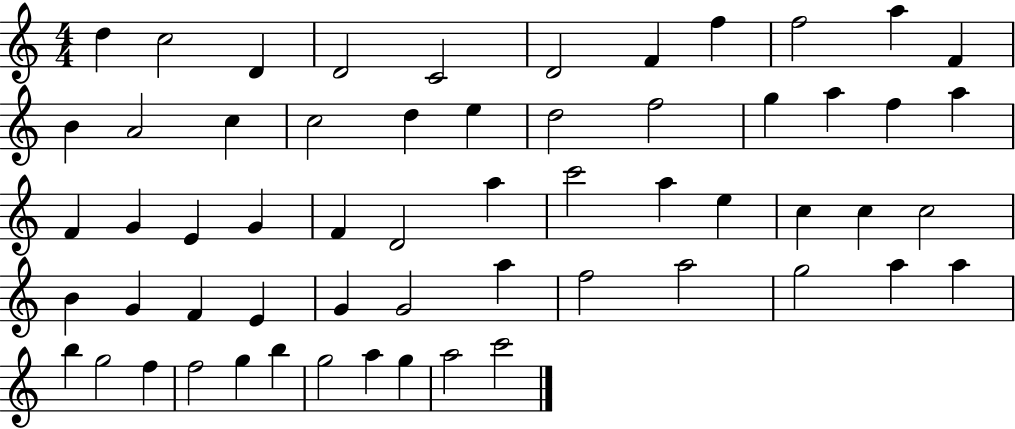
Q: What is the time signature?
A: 4/4